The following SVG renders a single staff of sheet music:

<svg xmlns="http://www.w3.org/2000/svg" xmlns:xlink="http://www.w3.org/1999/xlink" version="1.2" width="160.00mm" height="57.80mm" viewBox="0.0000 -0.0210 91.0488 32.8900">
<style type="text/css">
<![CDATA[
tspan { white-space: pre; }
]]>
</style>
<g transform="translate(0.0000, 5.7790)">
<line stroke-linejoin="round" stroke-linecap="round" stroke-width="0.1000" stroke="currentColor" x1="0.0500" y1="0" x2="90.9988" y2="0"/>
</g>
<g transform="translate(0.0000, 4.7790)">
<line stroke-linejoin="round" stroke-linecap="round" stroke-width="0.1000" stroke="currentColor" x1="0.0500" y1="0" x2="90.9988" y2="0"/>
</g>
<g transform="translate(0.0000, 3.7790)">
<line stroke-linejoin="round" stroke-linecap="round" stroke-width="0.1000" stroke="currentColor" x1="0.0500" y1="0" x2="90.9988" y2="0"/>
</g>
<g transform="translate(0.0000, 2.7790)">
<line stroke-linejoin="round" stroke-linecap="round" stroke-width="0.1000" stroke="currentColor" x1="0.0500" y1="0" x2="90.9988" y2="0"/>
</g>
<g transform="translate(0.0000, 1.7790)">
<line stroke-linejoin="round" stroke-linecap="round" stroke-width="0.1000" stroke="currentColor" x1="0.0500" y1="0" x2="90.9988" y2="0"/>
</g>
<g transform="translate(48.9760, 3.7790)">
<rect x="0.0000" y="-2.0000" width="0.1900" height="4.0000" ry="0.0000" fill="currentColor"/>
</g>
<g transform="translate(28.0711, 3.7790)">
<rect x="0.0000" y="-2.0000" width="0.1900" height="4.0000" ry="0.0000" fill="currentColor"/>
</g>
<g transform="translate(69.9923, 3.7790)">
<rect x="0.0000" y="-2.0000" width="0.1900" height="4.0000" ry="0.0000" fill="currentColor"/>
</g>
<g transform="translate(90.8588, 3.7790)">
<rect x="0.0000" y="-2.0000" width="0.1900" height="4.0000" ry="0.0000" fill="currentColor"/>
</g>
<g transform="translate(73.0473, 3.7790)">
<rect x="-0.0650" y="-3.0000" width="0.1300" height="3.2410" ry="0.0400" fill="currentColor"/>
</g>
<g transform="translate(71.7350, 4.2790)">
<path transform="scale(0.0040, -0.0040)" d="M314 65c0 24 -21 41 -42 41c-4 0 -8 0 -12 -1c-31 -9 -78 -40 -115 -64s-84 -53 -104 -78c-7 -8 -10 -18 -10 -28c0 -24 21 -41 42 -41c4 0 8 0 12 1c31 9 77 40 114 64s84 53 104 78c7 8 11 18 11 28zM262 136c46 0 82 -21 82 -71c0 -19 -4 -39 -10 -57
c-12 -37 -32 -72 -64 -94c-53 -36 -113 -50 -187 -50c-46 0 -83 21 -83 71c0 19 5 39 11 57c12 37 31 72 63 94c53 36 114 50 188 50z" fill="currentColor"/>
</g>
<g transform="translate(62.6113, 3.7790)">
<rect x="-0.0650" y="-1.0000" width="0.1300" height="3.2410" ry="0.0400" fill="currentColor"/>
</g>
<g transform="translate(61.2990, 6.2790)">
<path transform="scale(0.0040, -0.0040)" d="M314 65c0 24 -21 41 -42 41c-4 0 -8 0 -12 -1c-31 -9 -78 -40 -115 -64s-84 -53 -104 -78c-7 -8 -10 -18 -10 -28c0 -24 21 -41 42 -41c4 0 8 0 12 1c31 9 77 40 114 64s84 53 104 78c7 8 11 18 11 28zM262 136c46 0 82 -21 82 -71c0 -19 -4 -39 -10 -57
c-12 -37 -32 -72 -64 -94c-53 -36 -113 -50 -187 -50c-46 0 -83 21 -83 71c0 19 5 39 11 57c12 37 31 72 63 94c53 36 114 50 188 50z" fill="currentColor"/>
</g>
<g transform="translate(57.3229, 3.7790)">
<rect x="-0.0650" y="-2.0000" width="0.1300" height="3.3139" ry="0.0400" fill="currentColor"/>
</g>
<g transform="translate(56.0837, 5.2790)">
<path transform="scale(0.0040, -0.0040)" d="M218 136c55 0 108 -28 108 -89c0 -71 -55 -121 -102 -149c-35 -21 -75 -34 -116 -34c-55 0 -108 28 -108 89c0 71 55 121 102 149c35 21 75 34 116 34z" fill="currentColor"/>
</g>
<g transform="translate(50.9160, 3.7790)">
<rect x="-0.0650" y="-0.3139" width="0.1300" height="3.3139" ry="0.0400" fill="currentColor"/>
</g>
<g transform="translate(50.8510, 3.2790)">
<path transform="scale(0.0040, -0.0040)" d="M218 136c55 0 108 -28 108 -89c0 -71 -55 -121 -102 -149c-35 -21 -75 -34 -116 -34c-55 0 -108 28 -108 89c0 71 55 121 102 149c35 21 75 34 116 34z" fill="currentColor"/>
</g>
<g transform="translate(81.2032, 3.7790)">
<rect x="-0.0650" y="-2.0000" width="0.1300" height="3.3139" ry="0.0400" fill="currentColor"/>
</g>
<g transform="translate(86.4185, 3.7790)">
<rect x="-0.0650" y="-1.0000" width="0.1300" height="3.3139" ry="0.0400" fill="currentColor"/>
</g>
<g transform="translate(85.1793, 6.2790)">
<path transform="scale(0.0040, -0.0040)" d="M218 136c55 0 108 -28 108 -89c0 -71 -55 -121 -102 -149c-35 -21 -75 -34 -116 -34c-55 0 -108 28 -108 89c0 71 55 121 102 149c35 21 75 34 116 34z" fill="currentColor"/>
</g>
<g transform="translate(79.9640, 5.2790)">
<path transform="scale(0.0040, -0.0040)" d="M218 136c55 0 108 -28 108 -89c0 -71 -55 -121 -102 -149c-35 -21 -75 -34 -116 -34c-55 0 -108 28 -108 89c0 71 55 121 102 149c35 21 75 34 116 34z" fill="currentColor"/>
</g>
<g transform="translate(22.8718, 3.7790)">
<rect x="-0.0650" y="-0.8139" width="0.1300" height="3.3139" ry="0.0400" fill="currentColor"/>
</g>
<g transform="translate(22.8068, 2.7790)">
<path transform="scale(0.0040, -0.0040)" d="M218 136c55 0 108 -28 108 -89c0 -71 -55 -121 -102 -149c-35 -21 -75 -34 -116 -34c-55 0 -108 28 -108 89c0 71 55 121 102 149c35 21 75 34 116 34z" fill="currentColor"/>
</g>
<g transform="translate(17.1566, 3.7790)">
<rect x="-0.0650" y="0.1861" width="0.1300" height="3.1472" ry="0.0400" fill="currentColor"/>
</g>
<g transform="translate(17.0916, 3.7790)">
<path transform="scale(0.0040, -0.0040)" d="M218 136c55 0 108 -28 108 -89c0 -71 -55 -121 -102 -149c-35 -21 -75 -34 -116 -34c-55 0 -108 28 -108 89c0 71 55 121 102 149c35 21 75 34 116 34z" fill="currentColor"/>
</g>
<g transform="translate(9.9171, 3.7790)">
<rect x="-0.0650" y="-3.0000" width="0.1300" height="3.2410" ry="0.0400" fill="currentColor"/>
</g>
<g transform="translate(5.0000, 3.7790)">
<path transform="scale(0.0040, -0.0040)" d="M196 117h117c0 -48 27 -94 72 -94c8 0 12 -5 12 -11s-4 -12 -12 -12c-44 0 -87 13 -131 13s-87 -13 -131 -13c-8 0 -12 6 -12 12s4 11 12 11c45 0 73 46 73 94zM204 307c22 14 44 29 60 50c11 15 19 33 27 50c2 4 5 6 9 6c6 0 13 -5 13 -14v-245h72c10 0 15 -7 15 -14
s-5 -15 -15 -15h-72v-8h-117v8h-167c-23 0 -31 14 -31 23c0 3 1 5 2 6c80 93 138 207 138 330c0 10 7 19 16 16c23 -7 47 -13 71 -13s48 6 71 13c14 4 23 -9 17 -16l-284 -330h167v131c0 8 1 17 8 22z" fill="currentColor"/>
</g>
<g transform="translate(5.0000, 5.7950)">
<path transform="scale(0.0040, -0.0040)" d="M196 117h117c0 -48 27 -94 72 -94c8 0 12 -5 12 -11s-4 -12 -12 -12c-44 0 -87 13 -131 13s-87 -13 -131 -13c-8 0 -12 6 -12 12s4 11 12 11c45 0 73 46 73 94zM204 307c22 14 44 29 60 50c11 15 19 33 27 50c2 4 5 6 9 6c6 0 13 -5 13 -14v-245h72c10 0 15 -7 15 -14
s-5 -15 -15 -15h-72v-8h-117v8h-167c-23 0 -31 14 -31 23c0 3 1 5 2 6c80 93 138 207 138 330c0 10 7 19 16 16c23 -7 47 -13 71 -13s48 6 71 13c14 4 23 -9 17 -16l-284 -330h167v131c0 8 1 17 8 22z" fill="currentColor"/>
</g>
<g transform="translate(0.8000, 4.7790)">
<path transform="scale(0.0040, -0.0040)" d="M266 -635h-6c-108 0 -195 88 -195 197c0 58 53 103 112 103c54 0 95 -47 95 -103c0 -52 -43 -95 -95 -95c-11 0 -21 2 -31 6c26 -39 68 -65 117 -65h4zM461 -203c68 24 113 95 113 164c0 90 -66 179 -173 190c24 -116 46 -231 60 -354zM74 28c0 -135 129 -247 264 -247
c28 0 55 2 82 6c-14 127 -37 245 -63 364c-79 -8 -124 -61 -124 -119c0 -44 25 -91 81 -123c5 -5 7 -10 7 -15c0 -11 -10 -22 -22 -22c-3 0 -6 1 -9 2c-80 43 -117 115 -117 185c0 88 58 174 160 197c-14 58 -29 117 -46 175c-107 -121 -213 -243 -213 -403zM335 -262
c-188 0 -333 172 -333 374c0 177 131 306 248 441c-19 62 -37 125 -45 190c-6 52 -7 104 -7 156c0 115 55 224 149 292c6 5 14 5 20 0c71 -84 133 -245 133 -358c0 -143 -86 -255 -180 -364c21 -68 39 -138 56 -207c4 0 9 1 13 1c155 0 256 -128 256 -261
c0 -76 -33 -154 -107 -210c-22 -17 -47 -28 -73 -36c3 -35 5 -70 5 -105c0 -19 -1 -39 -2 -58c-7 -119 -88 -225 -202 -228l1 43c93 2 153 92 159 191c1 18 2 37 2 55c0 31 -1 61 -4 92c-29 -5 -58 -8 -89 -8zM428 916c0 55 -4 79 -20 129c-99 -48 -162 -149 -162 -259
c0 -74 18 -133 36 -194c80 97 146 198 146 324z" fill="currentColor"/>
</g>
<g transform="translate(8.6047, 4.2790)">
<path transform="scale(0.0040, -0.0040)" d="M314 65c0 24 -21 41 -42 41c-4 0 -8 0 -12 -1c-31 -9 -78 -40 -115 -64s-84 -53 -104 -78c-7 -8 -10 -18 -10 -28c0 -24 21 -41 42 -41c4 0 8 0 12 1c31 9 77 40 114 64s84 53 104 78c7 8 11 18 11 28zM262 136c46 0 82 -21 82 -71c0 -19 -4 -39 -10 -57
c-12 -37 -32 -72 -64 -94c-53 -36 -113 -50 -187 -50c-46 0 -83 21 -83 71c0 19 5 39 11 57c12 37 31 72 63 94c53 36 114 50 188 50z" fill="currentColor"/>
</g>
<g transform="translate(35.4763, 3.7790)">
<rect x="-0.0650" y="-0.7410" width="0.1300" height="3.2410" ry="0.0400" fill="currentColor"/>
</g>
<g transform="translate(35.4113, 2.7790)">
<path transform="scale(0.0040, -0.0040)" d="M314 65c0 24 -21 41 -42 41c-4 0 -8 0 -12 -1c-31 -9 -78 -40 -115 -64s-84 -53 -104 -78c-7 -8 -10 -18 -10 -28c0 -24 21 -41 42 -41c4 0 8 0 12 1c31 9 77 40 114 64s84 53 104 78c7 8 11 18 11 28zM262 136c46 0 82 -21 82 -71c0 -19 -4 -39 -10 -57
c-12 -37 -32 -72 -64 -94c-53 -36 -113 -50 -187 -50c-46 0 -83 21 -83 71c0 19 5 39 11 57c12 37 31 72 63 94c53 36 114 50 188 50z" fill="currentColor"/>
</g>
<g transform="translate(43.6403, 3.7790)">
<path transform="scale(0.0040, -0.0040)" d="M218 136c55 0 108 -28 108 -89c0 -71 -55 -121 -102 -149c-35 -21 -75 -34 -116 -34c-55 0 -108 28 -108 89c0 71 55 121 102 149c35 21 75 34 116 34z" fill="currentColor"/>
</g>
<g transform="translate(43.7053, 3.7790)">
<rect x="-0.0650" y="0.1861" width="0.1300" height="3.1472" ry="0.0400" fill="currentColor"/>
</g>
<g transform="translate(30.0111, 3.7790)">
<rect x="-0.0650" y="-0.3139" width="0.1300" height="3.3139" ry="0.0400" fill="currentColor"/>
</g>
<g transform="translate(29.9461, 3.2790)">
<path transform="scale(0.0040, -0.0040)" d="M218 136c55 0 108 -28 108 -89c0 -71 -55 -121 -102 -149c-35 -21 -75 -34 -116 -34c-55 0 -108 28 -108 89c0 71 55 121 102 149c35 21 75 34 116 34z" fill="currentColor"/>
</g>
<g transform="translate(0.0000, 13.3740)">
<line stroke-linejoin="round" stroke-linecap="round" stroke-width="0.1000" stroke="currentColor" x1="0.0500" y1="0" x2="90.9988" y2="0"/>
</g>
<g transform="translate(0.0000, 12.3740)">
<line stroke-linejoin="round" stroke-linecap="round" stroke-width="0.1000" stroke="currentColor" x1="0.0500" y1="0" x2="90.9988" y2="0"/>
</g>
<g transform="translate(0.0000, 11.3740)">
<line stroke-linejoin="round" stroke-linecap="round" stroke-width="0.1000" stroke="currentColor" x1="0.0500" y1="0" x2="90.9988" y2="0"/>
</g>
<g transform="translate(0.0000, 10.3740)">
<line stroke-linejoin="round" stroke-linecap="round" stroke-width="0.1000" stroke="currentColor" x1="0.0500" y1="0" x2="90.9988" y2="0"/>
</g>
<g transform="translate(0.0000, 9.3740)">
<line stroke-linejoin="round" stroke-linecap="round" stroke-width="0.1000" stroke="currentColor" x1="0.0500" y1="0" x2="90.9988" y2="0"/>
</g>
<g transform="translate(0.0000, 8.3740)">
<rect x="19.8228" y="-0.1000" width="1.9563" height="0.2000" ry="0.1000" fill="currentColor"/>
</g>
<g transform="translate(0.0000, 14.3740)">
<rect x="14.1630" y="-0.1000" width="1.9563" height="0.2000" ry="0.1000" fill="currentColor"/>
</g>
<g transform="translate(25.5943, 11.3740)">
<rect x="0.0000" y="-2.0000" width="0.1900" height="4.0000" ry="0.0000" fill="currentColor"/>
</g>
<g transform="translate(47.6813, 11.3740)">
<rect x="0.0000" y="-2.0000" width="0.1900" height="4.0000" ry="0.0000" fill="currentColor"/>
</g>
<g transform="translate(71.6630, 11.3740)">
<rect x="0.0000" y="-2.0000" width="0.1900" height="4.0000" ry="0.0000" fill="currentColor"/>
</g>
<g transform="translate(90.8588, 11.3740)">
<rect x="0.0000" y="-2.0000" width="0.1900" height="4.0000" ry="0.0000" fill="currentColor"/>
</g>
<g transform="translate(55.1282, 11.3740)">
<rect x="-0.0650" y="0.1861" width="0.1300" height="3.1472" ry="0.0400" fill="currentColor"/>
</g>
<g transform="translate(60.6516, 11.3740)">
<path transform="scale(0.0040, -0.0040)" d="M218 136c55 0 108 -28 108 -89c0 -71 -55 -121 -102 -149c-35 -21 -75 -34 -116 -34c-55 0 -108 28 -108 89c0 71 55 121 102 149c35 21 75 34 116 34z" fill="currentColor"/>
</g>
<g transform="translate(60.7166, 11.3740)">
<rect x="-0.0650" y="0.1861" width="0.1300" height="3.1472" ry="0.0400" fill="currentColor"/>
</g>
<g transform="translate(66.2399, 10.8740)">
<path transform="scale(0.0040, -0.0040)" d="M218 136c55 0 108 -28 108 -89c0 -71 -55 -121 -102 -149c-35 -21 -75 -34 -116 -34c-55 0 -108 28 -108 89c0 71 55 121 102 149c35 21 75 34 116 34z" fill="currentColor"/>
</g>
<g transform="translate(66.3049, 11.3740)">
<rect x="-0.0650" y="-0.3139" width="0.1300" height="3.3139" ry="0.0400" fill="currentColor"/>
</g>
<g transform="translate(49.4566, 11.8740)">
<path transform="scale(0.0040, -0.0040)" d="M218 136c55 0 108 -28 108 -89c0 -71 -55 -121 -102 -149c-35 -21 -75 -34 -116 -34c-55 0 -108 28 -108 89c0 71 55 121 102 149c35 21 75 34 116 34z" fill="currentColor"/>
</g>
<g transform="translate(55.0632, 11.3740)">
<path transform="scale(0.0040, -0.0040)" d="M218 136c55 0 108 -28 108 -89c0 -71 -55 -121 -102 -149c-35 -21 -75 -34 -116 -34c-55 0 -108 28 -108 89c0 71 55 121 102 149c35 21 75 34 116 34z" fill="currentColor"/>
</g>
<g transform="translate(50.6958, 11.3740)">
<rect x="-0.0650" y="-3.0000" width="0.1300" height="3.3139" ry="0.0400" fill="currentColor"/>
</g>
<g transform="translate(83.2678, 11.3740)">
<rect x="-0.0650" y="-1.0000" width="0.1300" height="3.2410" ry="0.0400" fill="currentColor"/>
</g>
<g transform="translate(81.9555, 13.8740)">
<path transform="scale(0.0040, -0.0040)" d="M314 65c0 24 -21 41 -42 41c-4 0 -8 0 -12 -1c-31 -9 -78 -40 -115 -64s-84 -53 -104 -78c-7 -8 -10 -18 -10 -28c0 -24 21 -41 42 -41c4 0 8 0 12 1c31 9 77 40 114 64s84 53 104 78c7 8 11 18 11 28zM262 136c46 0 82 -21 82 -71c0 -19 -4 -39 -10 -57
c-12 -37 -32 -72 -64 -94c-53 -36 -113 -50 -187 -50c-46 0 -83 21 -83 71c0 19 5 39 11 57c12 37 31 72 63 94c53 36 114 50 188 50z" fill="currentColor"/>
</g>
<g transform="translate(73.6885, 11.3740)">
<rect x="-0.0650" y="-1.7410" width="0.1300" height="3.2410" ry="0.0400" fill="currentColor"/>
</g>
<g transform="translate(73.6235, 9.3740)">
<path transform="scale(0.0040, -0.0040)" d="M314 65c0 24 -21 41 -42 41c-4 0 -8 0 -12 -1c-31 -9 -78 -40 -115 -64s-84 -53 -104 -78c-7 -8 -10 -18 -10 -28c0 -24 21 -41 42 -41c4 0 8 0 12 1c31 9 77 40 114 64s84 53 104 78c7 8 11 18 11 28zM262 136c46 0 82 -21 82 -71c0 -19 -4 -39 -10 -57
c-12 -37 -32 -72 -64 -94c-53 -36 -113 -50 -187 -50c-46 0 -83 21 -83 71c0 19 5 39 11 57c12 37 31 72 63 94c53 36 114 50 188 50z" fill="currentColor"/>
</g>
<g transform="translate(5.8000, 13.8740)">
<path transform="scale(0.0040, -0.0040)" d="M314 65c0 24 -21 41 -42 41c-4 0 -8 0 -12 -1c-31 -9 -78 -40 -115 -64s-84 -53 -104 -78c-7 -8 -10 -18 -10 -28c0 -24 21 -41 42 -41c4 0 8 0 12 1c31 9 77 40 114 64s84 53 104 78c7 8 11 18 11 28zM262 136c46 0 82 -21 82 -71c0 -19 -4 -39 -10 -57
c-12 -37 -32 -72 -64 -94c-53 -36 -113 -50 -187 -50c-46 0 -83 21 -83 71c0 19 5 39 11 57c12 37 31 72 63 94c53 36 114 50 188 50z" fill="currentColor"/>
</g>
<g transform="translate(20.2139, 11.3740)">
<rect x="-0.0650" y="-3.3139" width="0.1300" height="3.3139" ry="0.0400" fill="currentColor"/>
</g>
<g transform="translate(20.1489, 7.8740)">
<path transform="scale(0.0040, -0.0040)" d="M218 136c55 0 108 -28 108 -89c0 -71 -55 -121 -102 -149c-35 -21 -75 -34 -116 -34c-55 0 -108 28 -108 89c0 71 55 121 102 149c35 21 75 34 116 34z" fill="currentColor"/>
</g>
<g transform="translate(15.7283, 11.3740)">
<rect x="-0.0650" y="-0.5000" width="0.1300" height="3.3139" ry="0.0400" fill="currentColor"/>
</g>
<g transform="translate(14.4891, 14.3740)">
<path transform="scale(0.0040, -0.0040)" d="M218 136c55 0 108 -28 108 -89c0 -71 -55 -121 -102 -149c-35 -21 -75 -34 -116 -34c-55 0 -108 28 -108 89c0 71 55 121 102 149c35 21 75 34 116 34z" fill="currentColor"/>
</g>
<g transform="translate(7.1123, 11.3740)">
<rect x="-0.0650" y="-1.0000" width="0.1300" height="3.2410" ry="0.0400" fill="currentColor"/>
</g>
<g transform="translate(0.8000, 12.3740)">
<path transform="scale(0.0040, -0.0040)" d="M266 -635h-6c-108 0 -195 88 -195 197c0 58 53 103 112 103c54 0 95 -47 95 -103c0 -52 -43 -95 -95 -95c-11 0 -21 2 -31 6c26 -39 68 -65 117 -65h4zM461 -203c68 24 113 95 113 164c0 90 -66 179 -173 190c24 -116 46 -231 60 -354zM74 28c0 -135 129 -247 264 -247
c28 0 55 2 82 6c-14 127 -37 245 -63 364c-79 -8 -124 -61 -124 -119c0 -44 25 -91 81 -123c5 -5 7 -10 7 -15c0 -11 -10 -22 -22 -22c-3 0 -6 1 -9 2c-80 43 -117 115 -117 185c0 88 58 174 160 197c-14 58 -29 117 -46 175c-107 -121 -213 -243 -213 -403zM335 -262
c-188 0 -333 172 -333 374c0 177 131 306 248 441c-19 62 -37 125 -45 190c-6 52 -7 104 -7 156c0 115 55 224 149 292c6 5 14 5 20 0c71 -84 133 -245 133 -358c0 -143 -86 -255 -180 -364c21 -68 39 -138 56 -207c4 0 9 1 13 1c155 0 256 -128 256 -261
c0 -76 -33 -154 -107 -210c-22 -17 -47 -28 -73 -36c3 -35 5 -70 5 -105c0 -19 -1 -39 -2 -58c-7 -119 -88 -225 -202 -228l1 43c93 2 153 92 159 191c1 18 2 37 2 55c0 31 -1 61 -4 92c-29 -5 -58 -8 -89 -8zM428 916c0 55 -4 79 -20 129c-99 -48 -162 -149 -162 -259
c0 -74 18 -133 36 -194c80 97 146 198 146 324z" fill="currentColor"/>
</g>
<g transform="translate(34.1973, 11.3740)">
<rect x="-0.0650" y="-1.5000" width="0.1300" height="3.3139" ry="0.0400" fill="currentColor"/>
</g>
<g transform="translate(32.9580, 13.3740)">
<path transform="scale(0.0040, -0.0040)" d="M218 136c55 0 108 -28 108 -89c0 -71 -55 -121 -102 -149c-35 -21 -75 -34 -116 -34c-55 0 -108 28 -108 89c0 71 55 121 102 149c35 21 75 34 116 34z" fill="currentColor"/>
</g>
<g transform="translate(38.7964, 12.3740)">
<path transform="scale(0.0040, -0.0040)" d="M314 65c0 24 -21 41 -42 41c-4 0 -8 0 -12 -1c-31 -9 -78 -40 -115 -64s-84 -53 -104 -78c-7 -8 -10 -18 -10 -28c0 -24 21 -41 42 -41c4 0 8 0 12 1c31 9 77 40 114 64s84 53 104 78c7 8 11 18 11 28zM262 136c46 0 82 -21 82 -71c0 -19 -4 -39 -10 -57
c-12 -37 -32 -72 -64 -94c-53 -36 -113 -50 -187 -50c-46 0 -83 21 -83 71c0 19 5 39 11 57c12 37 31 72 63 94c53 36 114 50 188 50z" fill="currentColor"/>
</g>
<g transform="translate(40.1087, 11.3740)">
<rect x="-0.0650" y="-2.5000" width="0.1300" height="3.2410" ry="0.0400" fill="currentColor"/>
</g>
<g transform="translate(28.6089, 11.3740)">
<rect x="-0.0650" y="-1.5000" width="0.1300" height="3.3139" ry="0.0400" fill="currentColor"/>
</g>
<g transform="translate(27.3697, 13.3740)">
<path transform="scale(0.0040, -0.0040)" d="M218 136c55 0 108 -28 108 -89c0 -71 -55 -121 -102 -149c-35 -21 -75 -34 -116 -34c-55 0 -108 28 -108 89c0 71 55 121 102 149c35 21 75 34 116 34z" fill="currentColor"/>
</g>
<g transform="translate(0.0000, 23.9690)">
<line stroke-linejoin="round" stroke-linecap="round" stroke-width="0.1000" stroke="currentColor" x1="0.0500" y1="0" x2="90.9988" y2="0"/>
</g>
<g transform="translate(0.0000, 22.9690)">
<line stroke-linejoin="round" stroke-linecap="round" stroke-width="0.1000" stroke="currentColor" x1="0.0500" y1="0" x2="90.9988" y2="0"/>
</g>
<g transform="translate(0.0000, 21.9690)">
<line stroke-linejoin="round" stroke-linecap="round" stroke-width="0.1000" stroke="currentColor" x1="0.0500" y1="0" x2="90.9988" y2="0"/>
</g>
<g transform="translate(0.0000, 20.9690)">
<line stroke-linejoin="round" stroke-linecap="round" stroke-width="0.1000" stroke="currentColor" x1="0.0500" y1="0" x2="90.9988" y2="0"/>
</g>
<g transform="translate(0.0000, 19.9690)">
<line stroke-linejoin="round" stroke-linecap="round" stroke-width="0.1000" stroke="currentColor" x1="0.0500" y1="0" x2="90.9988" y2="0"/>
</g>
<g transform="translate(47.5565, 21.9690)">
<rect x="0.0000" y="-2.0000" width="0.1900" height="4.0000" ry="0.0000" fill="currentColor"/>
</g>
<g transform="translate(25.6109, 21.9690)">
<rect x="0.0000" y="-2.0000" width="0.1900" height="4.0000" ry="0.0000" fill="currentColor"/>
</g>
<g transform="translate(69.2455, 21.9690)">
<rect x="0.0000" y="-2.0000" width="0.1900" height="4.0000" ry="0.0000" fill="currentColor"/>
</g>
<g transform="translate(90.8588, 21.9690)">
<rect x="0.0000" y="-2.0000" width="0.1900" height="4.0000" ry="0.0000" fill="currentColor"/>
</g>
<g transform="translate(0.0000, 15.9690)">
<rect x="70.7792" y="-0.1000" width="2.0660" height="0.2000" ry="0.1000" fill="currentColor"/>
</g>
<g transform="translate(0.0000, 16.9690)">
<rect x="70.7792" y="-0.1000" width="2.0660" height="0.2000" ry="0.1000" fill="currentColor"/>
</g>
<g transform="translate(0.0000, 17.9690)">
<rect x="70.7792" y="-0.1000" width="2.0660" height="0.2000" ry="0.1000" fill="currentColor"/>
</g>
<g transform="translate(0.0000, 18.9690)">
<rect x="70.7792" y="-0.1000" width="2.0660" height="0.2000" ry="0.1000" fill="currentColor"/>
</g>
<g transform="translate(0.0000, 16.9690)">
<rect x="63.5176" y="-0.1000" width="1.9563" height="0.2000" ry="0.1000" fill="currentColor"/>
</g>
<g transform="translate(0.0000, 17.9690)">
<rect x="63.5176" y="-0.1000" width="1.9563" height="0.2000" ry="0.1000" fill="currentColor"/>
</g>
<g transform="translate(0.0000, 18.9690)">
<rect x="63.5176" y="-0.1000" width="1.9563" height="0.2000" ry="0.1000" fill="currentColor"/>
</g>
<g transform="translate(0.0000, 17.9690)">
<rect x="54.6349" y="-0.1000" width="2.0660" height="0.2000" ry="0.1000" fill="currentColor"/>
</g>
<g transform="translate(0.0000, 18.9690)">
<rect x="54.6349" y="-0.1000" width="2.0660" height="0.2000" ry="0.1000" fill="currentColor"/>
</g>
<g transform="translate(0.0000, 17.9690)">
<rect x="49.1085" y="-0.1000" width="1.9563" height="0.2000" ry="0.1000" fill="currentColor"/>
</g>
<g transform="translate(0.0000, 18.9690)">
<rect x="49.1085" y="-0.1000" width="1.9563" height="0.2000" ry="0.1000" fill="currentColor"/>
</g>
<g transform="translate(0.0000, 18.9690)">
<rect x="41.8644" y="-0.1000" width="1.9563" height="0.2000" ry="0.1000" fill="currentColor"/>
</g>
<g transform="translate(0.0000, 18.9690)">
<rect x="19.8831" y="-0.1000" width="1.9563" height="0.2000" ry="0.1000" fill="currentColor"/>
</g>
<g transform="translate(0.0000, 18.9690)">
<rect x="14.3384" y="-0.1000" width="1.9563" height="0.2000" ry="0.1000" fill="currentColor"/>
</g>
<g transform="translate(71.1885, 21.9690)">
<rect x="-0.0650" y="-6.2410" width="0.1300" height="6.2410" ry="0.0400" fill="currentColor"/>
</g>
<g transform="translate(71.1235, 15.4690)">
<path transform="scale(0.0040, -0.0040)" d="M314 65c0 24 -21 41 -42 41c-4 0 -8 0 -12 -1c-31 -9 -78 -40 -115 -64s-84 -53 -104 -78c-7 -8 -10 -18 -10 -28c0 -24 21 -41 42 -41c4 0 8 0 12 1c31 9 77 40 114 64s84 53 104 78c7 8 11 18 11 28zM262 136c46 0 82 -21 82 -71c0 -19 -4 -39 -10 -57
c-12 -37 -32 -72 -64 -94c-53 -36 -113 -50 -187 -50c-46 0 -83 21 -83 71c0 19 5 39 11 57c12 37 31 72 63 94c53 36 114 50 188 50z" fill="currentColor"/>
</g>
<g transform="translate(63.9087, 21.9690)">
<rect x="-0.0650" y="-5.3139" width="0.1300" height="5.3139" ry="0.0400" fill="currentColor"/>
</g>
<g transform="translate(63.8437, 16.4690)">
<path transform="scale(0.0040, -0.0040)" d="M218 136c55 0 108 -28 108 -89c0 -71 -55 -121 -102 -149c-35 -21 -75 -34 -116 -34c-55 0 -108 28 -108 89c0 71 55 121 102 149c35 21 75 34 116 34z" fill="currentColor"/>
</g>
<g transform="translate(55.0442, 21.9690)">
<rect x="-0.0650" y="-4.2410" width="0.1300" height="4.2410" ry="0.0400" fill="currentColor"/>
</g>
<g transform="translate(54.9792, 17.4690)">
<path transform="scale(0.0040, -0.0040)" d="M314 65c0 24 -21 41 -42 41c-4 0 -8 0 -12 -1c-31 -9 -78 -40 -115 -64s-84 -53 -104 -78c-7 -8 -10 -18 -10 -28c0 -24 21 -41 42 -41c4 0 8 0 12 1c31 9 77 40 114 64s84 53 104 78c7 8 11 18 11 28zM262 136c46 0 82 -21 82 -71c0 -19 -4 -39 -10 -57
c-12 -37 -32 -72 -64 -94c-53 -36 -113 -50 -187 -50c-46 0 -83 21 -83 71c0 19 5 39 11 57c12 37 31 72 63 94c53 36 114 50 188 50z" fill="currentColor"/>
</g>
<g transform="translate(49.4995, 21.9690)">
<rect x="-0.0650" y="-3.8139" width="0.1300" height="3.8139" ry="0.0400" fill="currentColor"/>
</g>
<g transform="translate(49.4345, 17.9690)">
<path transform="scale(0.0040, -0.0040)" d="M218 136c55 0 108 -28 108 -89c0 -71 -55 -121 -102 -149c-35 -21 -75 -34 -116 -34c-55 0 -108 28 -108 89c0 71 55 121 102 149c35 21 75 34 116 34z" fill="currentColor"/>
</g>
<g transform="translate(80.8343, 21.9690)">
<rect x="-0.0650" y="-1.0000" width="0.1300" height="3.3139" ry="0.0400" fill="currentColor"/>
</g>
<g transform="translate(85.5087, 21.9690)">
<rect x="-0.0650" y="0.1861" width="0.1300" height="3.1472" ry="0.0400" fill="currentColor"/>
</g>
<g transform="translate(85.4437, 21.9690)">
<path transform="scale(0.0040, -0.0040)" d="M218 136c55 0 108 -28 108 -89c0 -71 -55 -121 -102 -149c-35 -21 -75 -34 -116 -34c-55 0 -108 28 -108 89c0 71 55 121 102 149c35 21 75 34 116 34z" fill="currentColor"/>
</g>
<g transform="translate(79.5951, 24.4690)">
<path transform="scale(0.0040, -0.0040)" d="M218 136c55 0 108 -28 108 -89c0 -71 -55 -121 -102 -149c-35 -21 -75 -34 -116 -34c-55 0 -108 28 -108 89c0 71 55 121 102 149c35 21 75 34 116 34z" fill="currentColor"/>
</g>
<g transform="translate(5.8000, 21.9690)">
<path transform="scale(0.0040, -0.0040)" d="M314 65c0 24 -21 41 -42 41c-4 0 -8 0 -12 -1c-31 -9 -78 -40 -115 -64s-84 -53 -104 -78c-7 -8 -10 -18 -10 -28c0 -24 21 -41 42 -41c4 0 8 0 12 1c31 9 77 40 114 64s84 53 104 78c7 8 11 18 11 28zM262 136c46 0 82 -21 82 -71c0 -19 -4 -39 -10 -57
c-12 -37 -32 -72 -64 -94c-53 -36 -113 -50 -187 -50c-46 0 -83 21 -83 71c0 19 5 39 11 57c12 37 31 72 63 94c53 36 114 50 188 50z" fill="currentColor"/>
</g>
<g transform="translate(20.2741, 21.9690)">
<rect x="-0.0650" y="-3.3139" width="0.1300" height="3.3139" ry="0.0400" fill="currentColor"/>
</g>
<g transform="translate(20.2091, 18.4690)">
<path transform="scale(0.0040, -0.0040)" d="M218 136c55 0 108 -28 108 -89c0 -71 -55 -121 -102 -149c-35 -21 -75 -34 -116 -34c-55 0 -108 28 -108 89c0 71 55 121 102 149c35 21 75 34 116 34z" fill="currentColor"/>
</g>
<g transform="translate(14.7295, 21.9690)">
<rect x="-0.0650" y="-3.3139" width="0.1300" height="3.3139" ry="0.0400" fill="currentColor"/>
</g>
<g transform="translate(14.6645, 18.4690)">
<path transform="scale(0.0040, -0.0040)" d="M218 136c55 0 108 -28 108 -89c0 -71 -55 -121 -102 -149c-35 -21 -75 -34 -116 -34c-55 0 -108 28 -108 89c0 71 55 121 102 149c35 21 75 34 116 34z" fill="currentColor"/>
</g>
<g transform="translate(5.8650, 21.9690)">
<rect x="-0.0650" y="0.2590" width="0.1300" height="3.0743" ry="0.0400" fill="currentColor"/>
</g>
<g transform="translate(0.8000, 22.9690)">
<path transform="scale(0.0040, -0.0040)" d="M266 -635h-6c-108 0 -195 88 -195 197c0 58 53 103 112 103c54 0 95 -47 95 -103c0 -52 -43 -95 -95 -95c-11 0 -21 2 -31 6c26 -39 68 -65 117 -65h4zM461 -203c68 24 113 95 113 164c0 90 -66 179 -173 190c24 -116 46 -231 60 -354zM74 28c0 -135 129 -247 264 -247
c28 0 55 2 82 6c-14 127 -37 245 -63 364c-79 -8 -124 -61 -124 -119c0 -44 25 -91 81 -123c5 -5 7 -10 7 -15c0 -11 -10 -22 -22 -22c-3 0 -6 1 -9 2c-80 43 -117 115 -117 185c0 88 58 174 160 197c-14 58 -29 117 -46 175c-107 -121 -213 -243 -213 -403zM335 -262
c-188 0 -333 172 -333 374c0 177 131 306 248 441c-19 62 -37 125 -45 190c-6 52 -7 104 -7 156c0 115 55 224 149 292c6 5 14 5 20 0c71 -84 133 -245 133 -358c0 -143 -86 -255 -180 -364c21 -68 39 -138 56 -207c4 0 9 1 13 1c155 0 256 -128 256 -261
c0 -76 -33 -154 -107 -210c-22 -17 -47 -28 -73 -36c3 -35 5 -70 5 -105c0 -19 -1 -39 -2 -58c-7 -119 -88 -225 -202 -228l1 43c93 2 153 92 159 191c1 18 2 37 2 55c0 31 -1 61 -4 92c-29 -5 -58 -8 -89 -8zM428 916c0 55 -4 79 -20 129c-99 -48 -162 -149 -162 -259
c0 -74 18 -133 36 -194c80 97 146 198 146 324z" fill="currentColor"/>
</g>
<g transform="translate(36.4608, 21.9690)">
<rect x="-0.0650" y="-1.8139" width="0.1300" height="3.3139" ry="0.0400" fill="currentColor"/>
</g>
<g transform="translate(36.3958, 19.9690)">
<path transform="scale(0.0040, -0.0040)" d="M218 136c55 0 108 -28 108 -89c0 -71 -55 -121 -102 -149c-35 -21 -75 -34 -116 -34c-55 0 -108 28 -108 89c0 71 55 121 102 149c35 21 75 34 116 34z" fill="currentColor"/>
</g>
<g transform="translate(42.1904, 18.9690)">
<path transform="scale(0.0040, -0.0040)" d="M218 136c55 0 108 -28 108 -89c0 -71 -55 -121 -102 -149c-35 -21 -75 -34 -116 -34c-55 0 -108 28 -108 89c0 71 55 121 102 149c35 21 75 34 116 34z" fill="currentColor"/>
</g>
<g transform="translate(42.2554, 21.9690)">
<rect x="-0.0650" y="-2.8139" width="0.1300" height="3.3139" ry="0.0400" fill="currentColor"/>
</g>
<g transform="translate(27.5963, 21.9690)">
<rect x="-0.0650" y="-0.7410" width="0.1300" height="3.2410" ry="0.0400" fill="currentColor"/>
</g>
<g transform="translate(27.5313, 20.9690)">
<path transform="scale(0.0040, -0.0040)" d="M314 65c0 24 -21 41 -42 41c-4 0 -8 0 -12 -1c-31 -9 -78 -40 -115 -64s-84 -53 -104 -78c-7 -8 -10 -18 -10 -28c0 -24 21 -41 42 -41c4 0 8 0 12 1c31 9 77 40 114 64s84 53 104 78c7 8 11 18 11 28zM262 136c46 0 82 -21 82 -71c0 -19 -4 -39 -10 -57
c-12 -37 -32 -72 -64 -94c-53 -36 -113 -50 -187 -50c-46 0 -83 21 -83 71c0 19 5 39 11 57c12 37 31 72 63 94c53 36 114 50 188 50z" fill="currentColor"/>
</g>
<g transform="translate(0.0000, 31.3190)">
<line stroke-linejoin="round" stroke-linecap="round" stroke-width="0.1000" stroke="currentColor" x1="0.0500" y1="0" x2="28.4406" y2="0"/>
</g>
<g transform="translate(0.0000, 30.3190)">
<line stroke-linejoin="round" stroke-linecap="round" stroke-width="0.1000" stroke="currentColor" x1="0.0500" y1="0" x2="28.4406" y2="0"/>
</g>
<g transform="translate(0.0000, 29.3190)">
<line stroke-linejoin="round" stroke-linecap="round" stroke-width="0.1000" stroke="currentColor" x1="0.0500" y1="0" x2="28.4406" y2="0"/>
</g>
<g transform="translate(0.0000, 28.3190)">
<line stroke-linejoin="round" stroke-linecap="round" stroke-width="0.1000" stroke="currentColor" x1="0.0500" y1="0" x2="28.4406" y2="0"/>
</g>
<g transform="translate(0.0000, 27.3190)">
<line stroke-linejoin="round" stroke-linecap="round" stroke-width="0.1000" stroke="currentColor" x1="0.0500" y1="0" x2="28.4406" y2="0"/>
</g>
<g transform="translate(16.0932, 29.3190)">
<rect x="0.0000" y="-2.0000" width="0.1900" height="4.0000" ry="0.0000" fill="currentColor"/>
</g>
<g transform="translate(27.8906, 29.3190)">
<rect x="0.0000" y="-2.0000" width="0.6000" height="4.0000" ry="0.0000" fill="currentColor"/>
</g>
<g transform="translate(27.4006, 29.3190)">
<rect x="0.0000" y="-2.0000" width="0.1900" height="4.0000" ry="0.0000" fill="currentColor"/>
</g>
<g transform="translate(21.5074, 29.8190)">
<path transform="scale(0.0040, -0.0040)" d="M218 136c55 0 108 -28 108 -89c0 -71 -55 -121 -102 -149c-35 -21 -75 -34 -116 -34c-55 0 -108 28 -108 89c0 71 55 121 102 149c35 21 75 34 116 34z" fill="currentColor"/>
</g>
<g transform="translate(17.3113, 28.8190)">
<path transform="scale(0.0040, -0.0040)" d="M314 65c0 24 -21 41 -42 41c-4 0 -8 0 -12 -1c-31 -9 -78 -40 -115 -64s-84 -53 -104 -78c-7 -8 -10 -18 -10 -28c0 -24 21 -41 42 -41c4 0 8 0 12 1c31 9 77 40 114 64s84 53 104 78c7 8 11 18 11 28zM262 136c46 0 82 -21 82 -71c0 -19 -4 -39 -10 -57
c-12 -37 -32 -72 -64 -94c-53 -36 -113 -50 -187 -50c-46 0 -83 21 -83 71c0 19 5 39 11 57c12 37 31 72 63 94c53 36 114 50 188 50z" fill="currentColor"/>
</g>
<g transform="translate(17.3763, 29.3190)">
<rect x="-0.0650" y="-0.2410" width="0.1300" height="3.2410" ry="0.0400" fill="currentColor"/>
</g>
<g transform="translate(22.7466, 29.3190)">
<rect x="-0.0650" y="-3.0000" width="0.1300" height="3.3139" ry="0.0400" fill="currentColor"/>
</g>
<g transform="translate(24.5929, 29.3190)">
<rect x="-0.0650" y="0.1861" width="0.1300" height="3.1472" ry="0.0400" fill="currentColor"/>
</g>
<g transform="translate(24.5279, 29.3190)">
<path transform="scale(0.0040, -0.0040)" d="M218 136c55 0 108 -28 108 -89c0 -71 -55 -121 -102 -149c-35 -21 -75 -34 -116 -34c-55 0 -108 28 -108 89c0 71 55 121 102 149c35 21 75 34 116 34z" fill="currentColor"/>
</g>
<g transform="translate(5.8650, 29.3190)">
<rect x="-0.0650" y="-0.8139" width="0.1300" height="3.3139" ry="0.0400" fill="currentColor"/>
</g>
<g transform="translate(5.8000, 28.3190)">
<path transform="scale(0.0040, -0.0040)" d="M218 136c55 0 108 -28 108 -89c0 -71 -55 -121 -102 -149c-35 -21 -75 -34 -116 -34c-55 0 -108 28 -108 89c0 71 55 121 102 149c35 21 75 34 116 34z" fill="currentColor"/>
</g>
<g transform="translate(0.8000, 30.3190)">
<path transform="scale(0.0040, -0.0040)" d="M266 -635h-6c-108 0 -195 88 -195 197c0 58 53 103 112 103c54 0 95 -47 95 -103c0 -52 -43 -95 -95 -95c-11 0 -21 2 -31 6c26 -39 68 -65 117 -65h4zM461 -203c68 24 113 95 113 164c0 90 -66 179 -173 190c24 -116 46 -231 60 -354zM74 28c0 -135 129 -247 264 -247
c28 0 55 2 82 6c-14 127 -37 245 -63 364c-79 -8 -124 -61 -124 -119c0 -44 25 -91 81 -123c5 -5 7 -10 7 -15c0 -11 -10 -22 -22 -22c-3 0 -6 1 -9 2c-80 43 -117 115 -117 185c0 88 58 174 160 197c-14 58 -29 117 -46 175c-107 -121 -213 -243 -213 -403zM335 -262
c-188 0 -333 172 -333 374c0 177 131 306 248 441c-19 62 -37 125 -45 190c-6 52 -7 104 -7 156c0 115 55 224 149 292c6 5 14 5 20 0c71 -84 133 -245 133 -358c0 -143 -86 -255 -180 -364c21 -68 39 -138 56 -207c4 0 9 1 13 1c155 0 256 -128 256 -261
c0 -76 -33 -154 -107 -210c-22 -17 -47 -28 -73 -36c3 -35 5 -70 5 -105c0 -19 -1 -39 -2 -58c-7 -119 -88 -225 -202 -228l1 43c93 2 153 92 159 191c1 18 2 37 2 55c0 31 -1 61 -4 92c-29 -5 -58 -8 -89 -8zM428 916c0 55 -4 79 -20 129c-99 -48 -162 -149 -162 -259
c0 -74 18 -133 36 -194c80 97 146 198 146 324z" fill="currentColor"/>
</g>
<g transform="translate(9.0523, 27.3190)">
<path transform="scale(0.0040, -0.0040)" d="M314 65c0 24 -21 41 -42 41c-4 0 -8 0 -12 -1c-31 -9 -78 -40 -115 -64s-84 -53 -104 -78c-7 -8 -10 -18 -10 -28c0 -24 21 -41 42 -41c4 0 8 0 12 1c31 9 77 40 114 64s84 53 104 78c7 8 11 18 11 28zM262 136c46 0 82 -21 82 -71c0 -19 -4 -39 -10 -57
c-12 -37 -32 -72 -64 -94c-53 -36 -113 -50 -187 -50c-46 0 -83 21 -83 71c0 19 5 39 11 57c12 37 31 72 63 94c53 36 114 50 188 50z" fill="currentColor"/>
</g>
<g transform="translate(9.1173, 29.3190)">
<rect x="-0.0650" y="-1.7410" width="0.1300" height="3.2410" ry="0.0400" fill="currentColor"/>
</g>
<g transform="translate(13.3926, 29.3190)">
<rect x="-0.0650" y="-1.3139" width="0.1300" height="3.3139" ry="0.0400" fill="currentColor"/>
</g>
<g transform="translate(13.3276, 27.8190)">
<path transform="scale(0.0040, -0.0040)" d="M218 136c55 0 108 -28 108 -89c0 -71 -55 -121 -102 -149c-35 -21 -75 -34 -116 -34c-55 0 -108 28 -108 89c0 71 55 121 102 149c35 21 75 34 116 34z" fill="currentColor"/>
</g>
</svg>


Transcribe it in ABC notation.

X:1
T:
M:4/4
L:1/8
K:C
A4 B2 d2 | c2 d4 B2 | c2 F2 D4 | A4 F2 D2 |
D4 C2 b2 | E2 E2 G4 | A2 B2 B2 c2 | f4 D4 |
B4 b2 b2 | d4 f2 a2 | c'2 d'4 f'2 | a'4 D2 B2 |
d2 f4 e2 | c4 A2 B2 |]